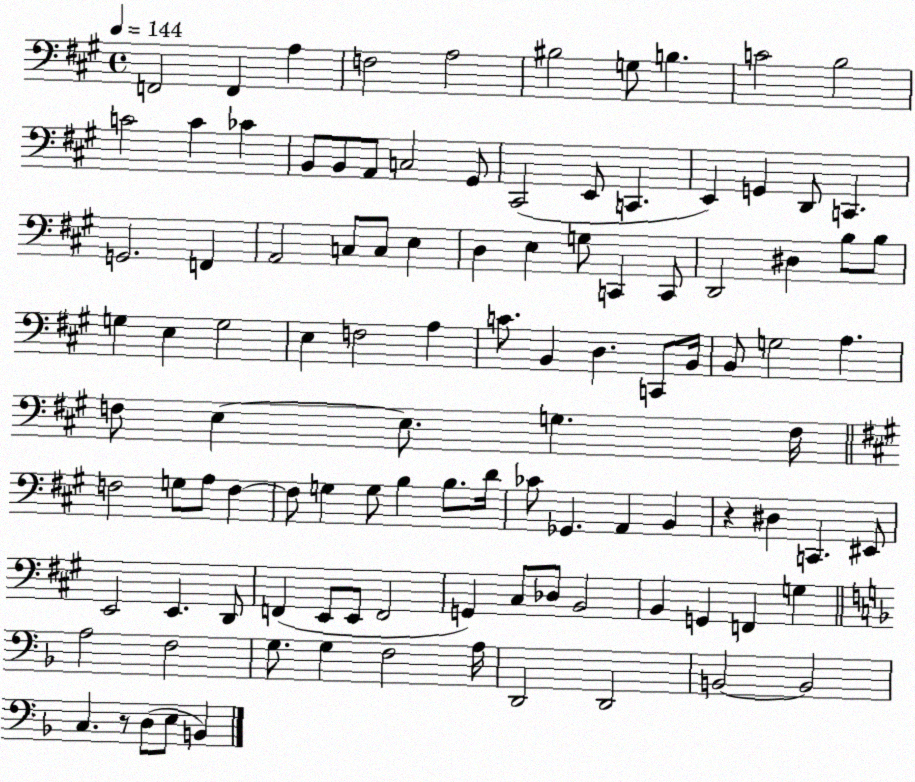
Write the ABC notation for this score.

X:1
T:
M:C
L:1/8
Q:1/4=144
K:A clef=bass
=F,,4 =F,,2 A,2 | =F,4 A,4 | ^B,4 =G, =B,3 | =C4 B,4 |
=C4 =C2 _C2 | B,, B,, A,, =C,4 G,, | (C,,4 E,, =C,,3 | E,,2) =G,,2 D,, =C,,3 |
=G,,6 =F,,2 | A,,4 =C, =C, E,2 | D,2 E,2 =G, =C,,2 =C,, | D,,4 ^D,2 B, B, |
=G,2 E,2 =G,4 | E,2 =F,4 A,2 | =C3/2 B,,2 D,3 =C,, B,,/2 | B,, =G,4 A,3 |
=F, E,2- E,3/2 =G,3 =F,/2 ||
K:A clef=bass
=F,4 =G, A, =F,2- | =F, =G,2 =G, B,2 B,3/2 D/2 | _C _G,,3 A,,2 B,,2 | z2 ^D,2 =C,,3 ^E,, |
E,,4 E,,3 D,, | (=F,,2 E,, E,, =F,,4 | =G,,2) C, _D, B,,4 | B,,2 =G,,2 =F,,2 =G,2 ||
K:Dm clef=bass
A,4 F,4 | G,3/2 G,2 F,4 A,/2 | D,,4 D,,4 | =B,,4- =B,,4 |
C,3 z (D, E, =B,,2) |]